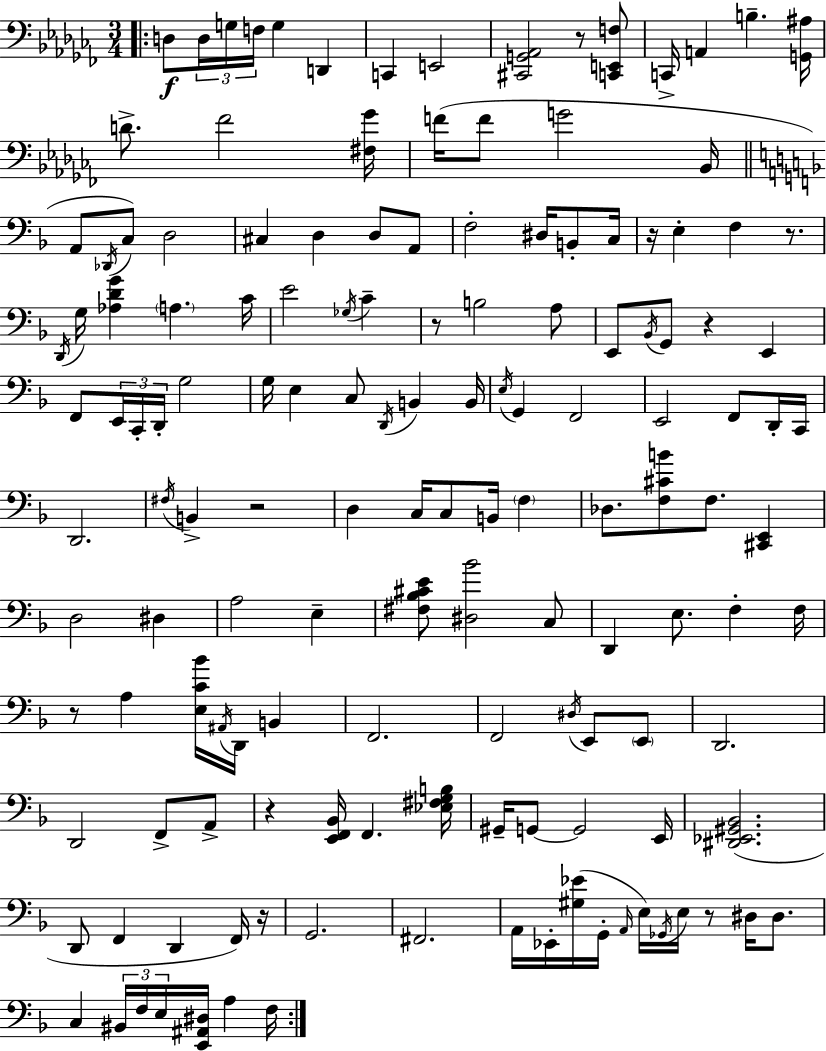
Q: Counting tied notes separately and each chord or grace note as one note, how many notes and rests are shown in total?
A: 145